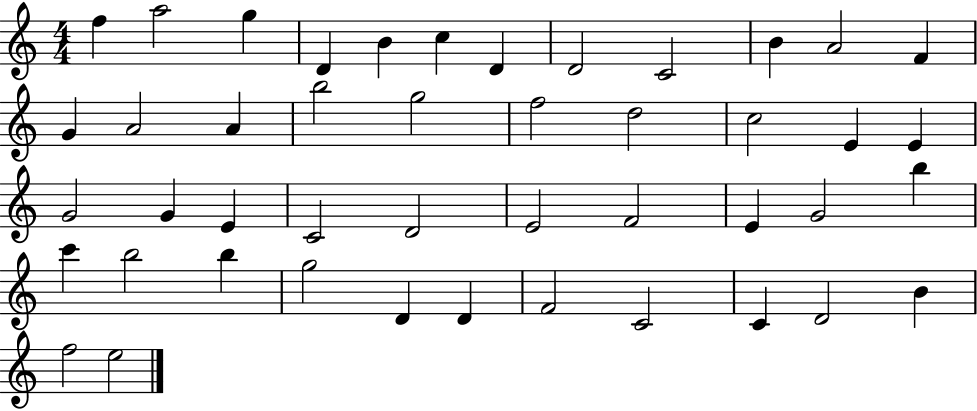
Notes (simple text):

F5/q A5/h G5/q D4/q B4/q C5/q D4/q D4/h C4/h B4/q A4/h F4/q G4/q A4/h A4/q B5/h G5/h F5/h D5/h C5/h E4/q E4/q G4/h G4/q E4/q C4/h D4/h E4/h F4/h E4/q G4/h B5/q C6/q B5/h B5/q G5/h D4/q D4/q F4/h C4/h C4/q D4/h B4/q F5/h E5/h